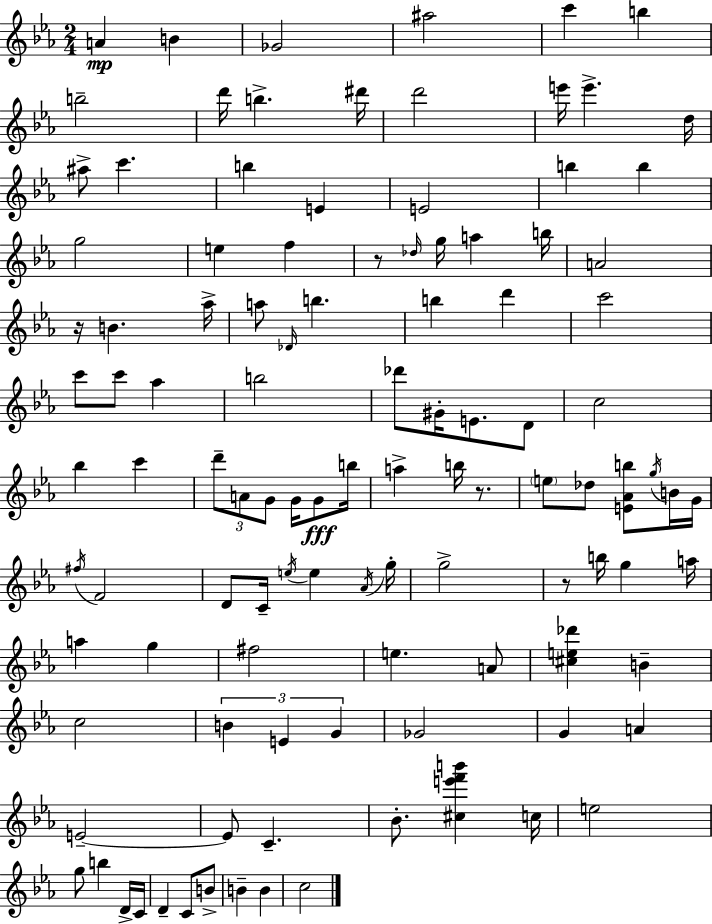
X:1
T:
M:2/4
L:1/8
K:Eb
!mp!=A2 =B2 | _G4 | ^a4 | c'2 =b2 |
!tenuto!=b4 | d'/2 !accent!=b3 ^d'/2 | d'4 | =e'/2 !accent!=e'3 d/2 |
!accent!^a c'3 | =b2 =E2 | =E4 | =b2 =b2 |
g4 | =e2 f2 | z {_d/2} g/2 =a2 =b/2 | =A4 |
z/2 =B3 !accent!a/2 | =a {_D/2} =b3 | =b2 d'2 | c'4 |
c' c' a2 | =b4 | _d' .^G/2 =E3/2 =D | c4 |
b2 c'2 | (3!tenuto!d' =A G G/2 !fff!G =b/2 | !accent!=a2 =b/2 z3/2 | =e _d [=EA=b] {/g/2} =B/2 G/2 |
{/^f/2} =F4 | D !tenuto!C/2 {/=e/2} =e2 {/A/2} .g/2 | !accent!g4 | z =b/2 g2 =a/2 |
=a2 g2 | ^f4 | =e3 =A | [^c=e_d']2 !tenuto!=B2 |
c4 | (3=B2 =E2 G2 | _G4 | G2 =A2 |
!tenuto!=E4- | =E !tenuto!C3 | .B3/2 [^c=e'f'=b']2 =c/2 | =e4 |
g =b2 !accent!D/2 C/2 | !tenuto!D2 C !accent!=B | !tenuto!=B2 =B2 | c4 |]